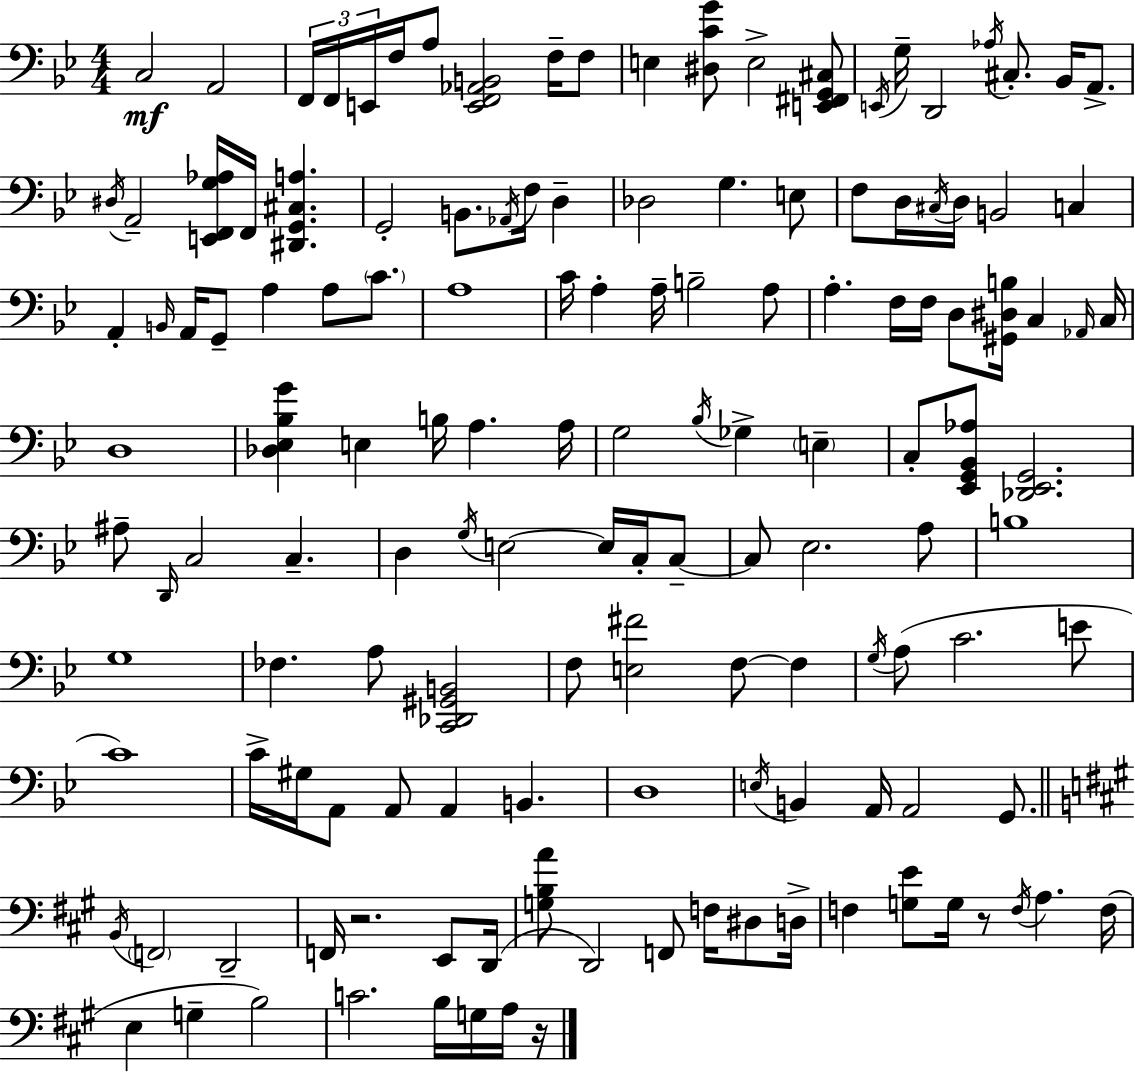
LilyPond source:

{
  \clef bass
  \numericTimeSignature
  \time 4/4
  \key bes \major
  c2\mf a,2 | \tuplet 3/2 { f,16 f,16 e,16 } f16 a8 <e, f, aes, b,>2 f16-- f8 | e4 <dis c' g'>8 e2-> <e, fis, g, cis>8 | \acciaccatura { e,16 } g16-- d,2 \acciaccatura { aes16 } cis8.-. bes,16 a,8.-> | \break \acciaccatura { dis16 } a,2-- <e, f, g aes>16 f,16 <dis, g, cis a>4. | g,2-. b,8. \acciaccatura { aes,16 } f16 d4-- | des2 g4. e8 | f8 d16 \acciaccatura { cis16 } d16 b,2 c4 | \break a,4-. \grace { b,16 } a,16 g,8-- a4 a8 \parenthesize c'8. | a1 | c'16 a4-. a16-- b2-- a8 | a4.-. f16 f16 d8 <gis, dis b>16 c4 \grace { aes,16 } c16 | \break d1 | <des ees bes g'>4 e4 b16 a4. a16 | g2 \acciaccatura { bes16 } ges4-> \parenthesize e4-- | c8-. <ees, g, bes, aes>8 <des, ees, g,>2. | \break ais8-- \grace { d,16 } c2 c4.-- | d4 \acciaccatura { g16 } e2~ e16 c16-. c8--~ | c8 ees2. a8 | b1 | \break g1 | fes4. a8 <c, des, gis, b,>2 | f8 <e fis'>2 f8~ f4 | \acciaccatura { g16 } a8( c'2. e'8 | \break c'1) | c'16-> gis16 a,8 a,8 a,4 b,4. | d1 | \acciaccatura { e16 } b,4 a,16 a,2 g,8. | \break \bar "||" \break \key a \major \acciaccatura { b,16 } \parenthesize f,2 d,2-- | f,16 r2. e,8 d,16( | <g b a'>8 d,2) f,8 f16 dis8 d16-> | f4 <g e'>8 g16 r8 \acciaccatura { f16 } a4. f16( | \break e4 g4-- b2) | c'2. b16 g16 a16 r16 | \bar "|."
}